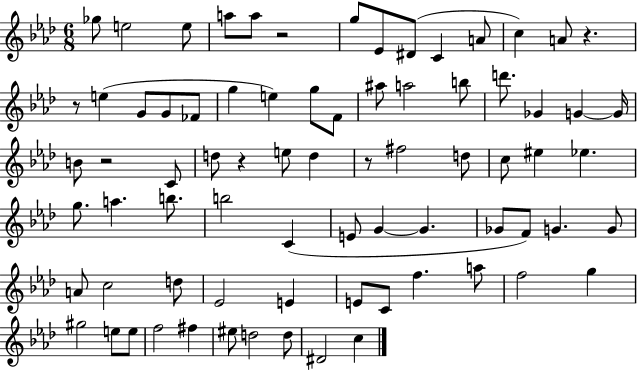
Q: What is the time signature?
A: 6/8